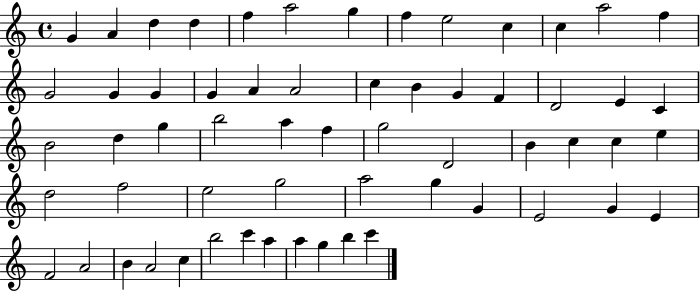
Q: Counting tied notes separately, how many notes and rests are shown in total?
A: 60